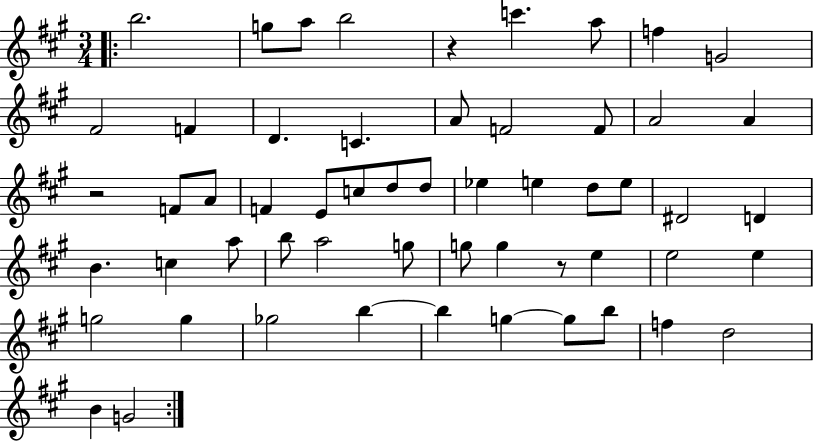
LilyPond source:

{
  \clef treble
  \numericTimeSignature
  \time 3/4
  \key a \major
  \repeat volta 2 { \bar ".|:" b''2. | g''8 a''8 b''2 | r4 c'''4. a''8 | f''4 g'2 | \break fis'2 f'4 | d'4. c'4. | a'8 f'2 f'8 | a'2 a'4 | \break r2 f'8 a'8 | f'4 e'8 c''8 d''8 d''8 | ees''4 e''4 d''8 e''8 | dis'2 d'4 | \break b'4. c''4 a''8 | b''8 a''2 g''8 | g''8 g''4 r8 e''4 | e''2 e''4 | \break g''2 g''4 | ges''2 b''4~ | b''4 g''4~ g''8 b''8 | f''4 d''2 | \break b'4 g'2 | }
}